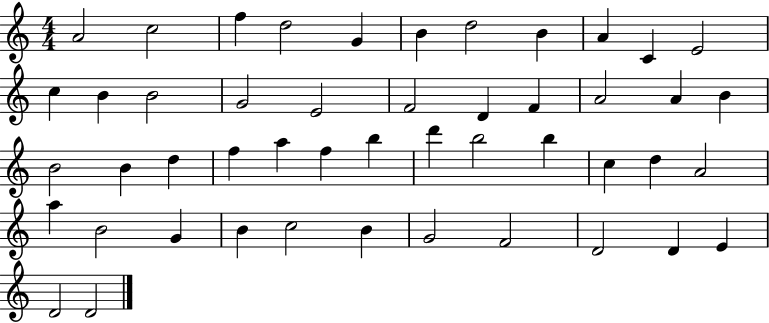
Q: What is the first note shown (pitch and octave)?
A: A4